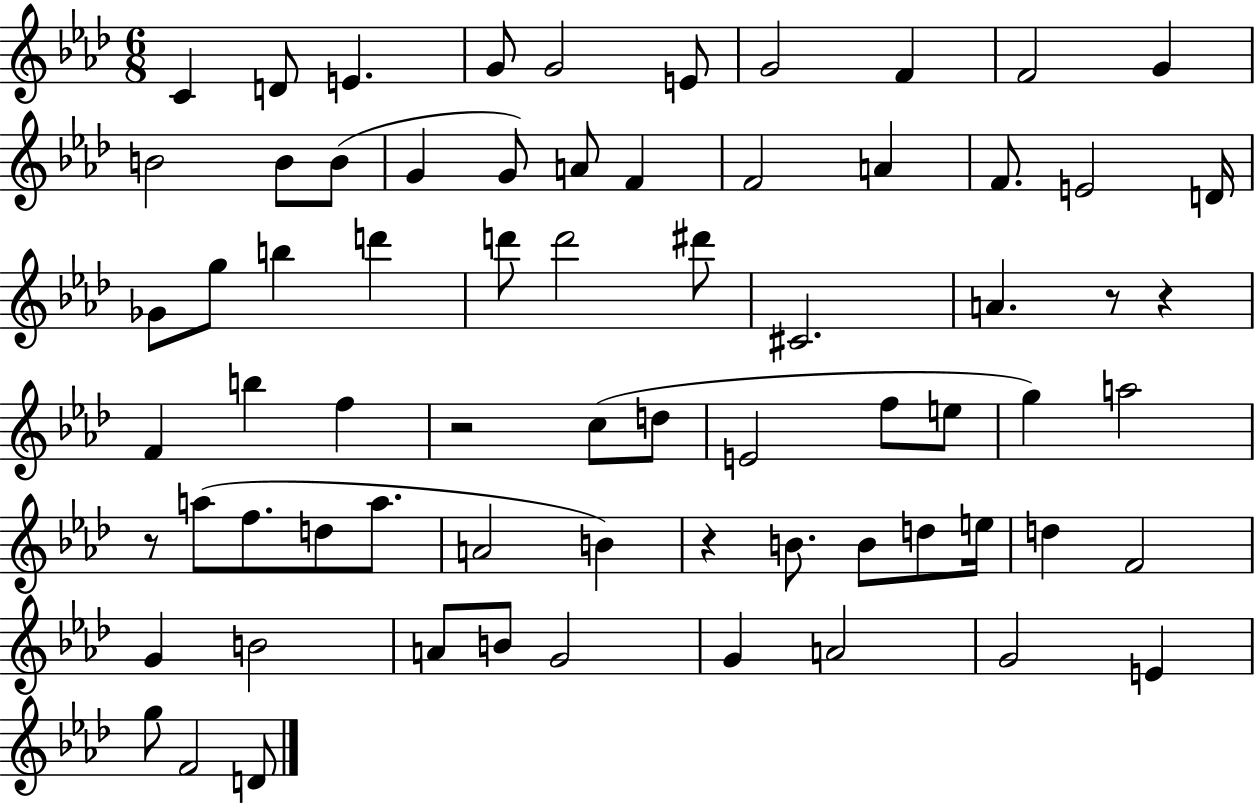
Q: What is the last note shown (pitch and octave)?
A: D4